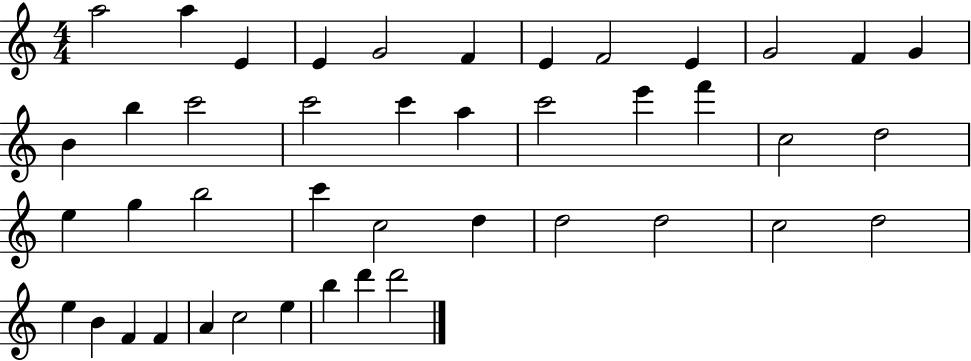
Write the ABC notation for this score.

X:1
T:
M:4/4
L:1/8
K:C
a4 a2 E2 | E2 G4 F2 | E2 F4 E2 | G4 F2 G2 |
B2 b2 c'4 | c'4 c'2 a2 | c'4 e'2 f'2 | c4 d4 |
e2 g2 b4 | c'2 c4 d2 | d4 d4 | c4 d4 |
e2 B2 F2 F2 | A2 c4 e2 | b2 d'2 d'4 |]